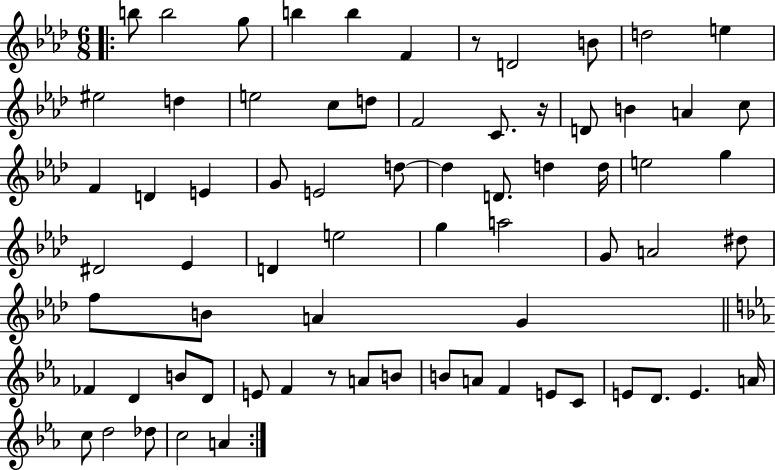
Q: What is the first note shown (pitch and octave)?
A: B5